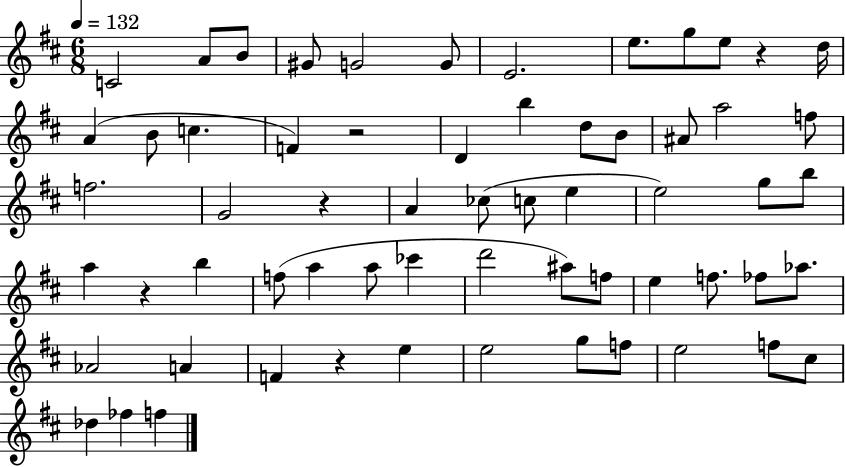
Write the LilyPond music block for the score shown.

{
  \clef treble
  \numericTimeSignature
  \time 6/8
  \key d \major
  \tempo 4 = 132
  c'2 a'8 b'8 | gis'8 g'2 g'8 | e'2. | e''8. g''8 e''8 r4 d''16 | \break a'4( b'8 c''4. | f'4) r2 | d'4 b''4 d''8 b'8 | ais'8 a''2 f''8 | \break f''2. | g'2 r4 | a'4 ces''8( c''8 e''4 | e''2) g''8 b''8 | \break a''4 r4 b''4 | f''8( a''4 a''8 ces'''4 | d'''2 ais''8) f''8 | e''4 f''8. fes''8 aes''8. | \break aes'2 a'4 | f'4 r4 e''4 | e''2 g''8 f''8 | e''2 f''8 cis''8 | \break des''4 fes''4 f''4 | \bar "|."
}